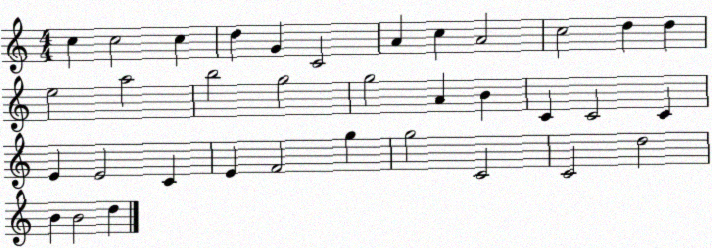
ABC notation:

X:1
T:
M:4/4
L:1/8
K:C
c2 c4 c2 | d2 G2 C4 | A2 c2 A4 | c4 d2 d2 |
e4 a4 | b4 g4 | g4 A2 B2 | C2 C4 C2 |
E2 E4 C2 | E2 F4 g2 | g4 C4 | C4 d4 |
B2 B4 d2 |]